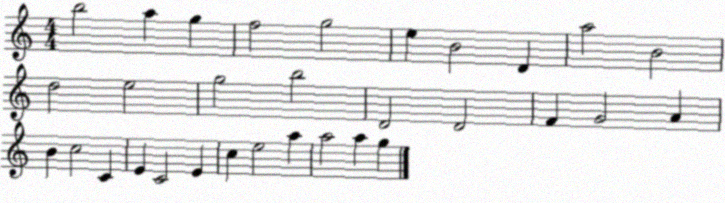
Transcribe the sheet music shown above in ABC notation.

X:1
T:
M:4/4
L:1/8
K:C
b4 a2 g2 | f4 g4 | e2 B4 D2 | a4 B4 |
d4 e4 | g4 b4 | D4 D4 | F2 G4 A2 |
B2 c4 C2 | E2 C4 E2 | c2 e4 a2 | a4 a2 g2 |]